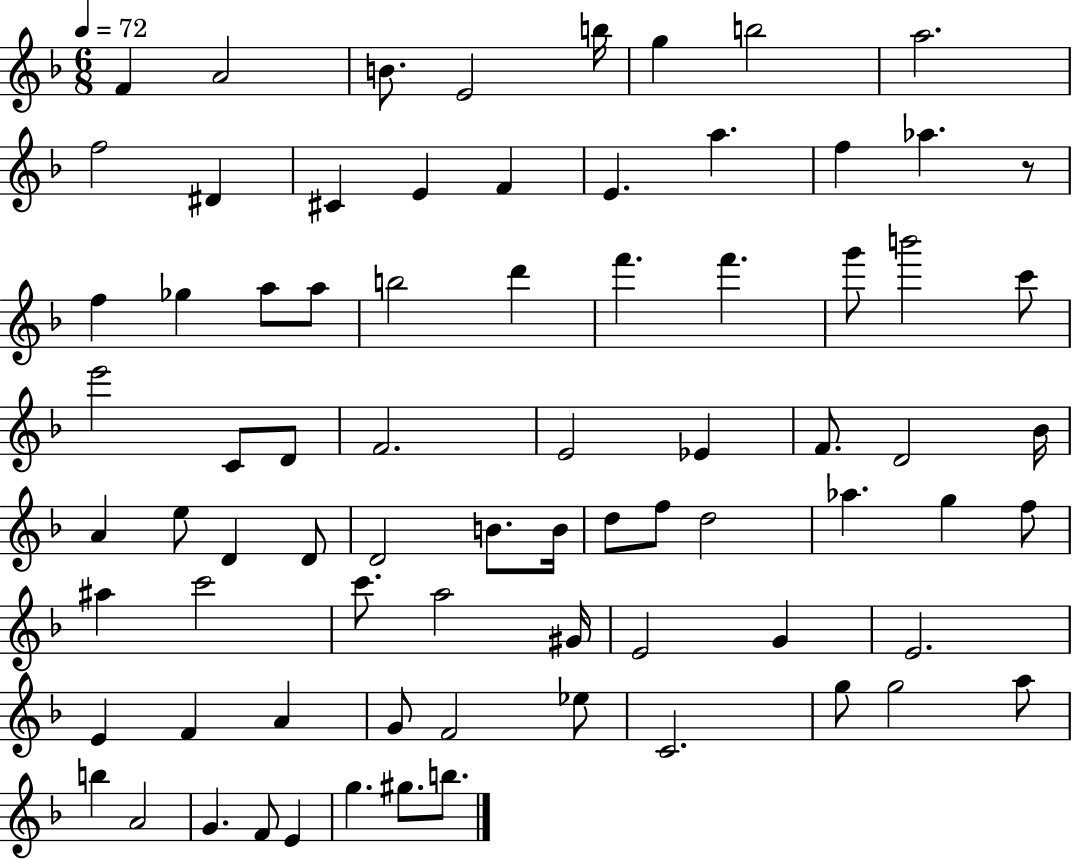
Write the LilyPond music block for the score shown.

{
  \clef treble
  \numericTimeSignature
  \time 6/8
  \key f \major
  \tempo 4 = 72
  f'4 a'2 | b'8. e'2 b''16 | g''4 b''2 | a''2. | \break f''2 dis'4 | cis'4 e'4 f'4 | e'4. a''4. | f''4 aes''4. r8 | \break f''4 ges''4 a''8 a''8 | b''2 d'''4 | f'''4. f'''4. | g'''8 b'''2 c'''8 | \break e'''2 c'8 d'8 | f'2. | e'2 ees'4 | f'8. d'2 bes'16 | \break a'4 e''8 d'4 d'8 | d'2 b'8. b'16 | d''8 f''8 d''2 | aes''4. g''4 f''8 | \break ais''4 c'''2 | c'''8. a''2 gis'16 | e'2 g'4 | e'2. | \break e'4 f'4 a'4 | g'8 f'2 ees''8 | c'2. | g''8 g''2 a''8 | \break b''4 a'2 | g'4. f'8 e'4 | g''4. gis''8. b''8. | \bar "|."
}